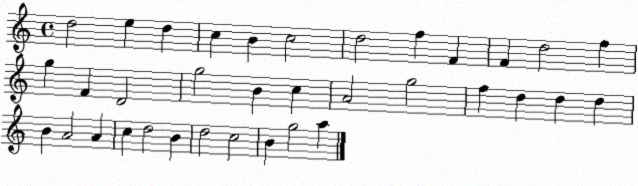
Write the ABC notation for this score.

X:1
T:
M:C
L:1/8
K:C
d4 e2 d2 | c2 B2 c4 | d4 f2 F2 | F2 d4 f2 |
g2 F2 D4 | g4 B2 c2 | A4 g4 | f2 d2 d2 d2 |
B2 A4 A2 | c2 d4 B2 | d4 c4 | B2 g4 a2 |]